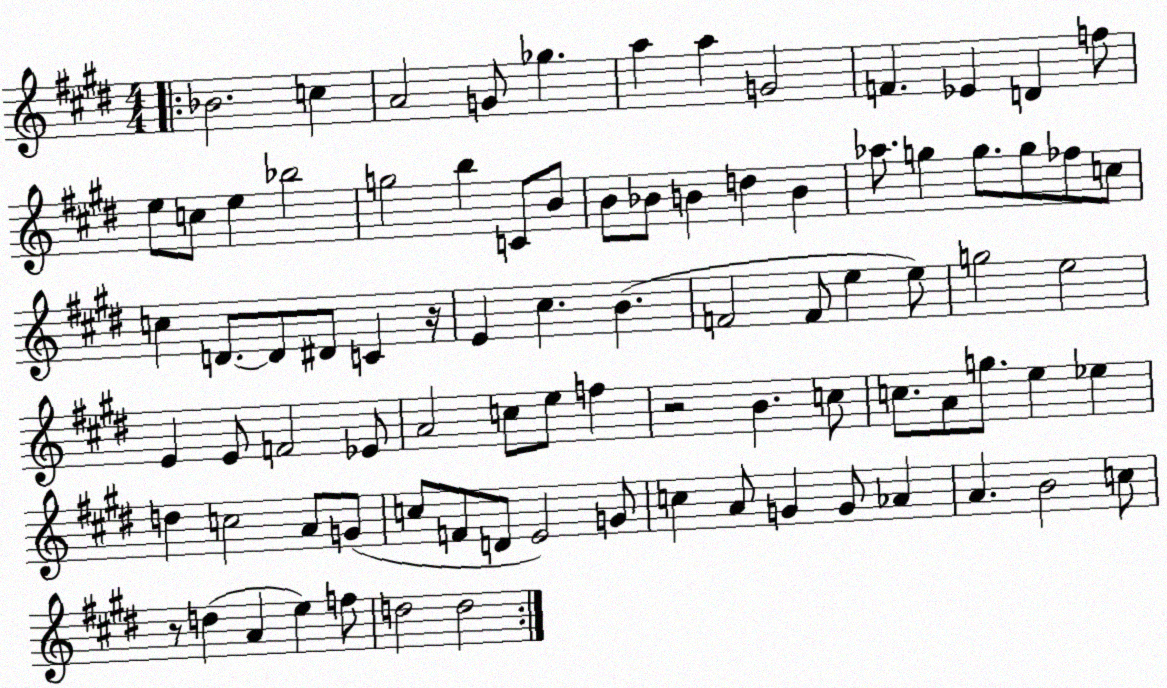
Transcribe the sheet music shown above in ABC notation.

X:1
T:
M:4/4
L:1/8
K:E
|: _B6 =c2 | A4 =G _g3 | a2 a2 =G4 | =F3 _E2 =D2 =f |
e =c e2 _b4 | =g4 b2 =C B | B _B =B2 =d2 =B2 | _a3/2 =g2 =g3/2 =g _f =c |
=c2 =D3/2- =D ^D =C2 z/2 | E2 c3 (B3 | =F4 =F e2 e) | =g4 e4 |
E2 E =F4 _E | A4 =c e =f2 | z4 B3 =c | =c3/2 A =g3/2 e2 _e2 |
=d2 =c4 A (=G | =c =F =D E4) =G | =c2 A =G2 =G _A2 | A3 B4 =c |
z (=d2 A2 e2) =f | =d4 =d4 :|